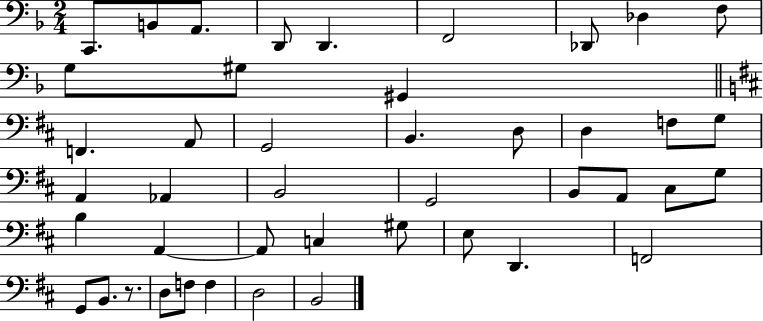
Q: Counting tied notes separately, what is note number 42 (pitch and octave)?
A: D3